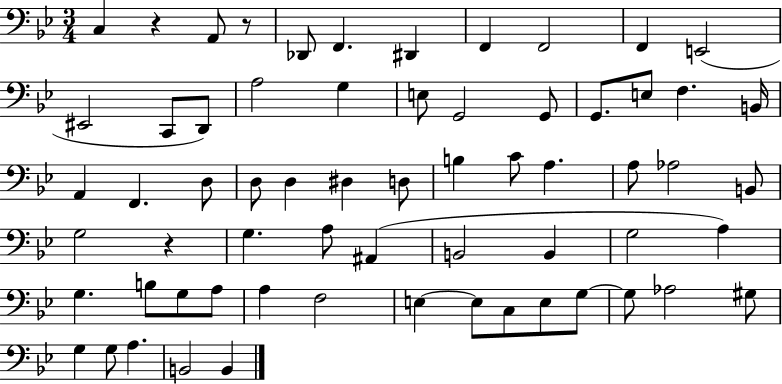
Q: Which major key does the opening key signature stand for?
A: Bb major